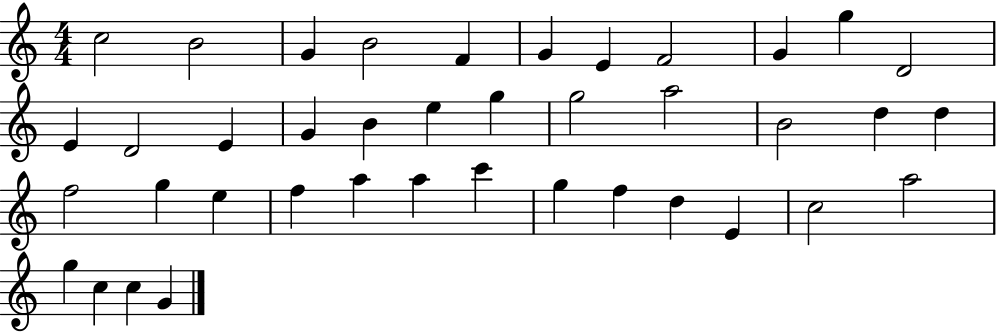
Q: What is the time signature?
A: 4/4